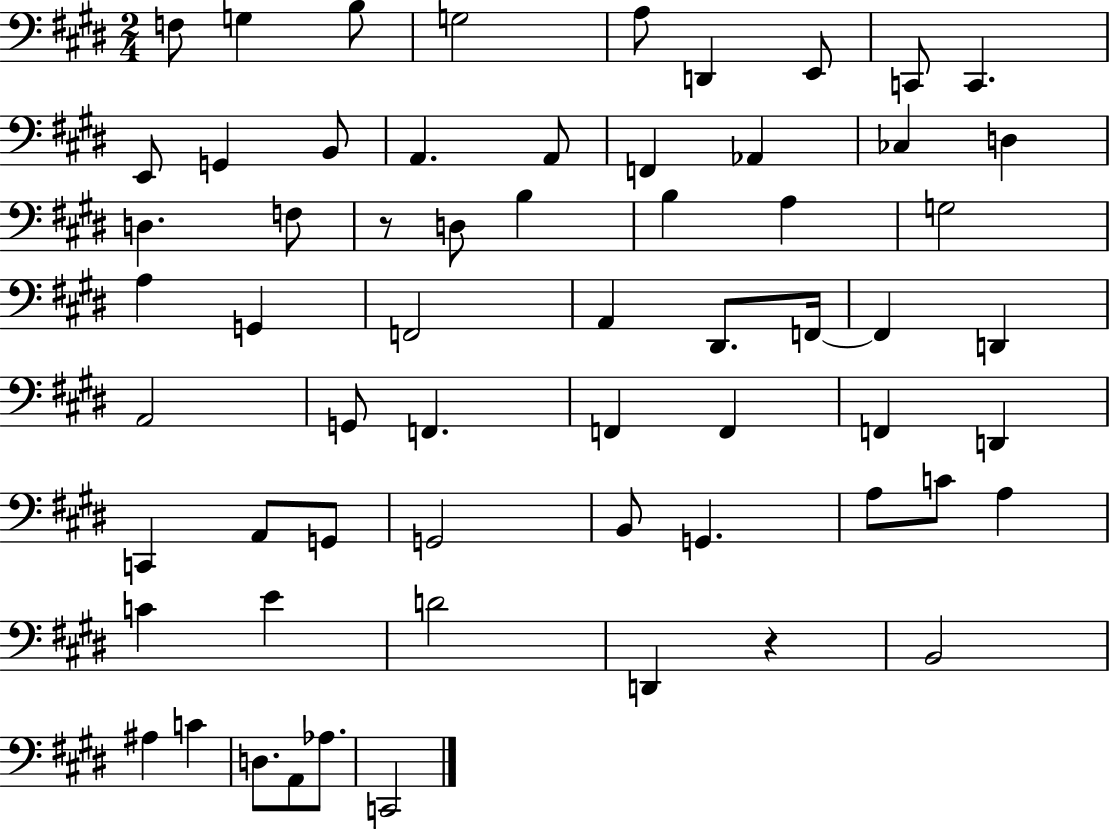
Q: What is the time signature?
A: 2/4